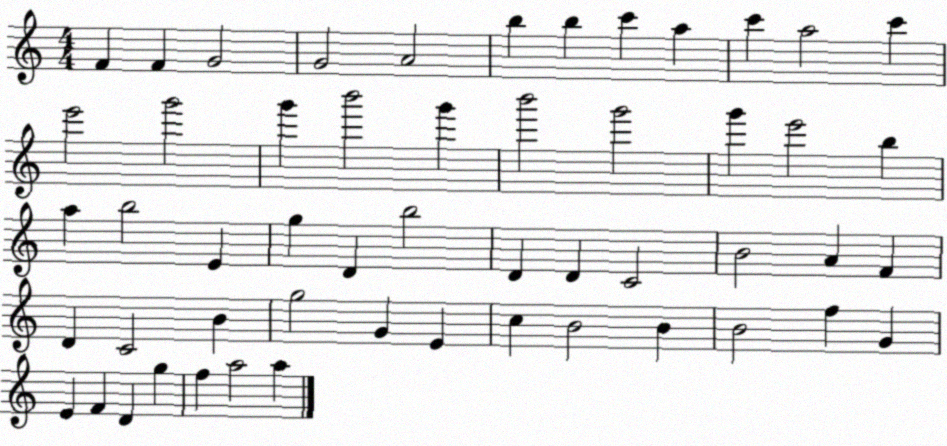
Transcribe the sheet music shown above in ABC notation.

X:1
T:
M:4/4
L:1/8
K:C
F2 F2 G4 | G4 A4 | b2 b2 c'2 a2 | c'2 a4 c'2 |
e'4 g'4 | g'2 b'4 g'2 | b'4 g'4 | g'2 e'4 b2 |
a2 b4 E2 | g2 D2 b4 | D2 D2 C4 | B4 A2 F2 |
D2 C4 B2 | g4 G2 E2 | c2 B4 B2 | B4 f2 G2 |
E2 F2 D2 g2 | f2 a4 a2 |]